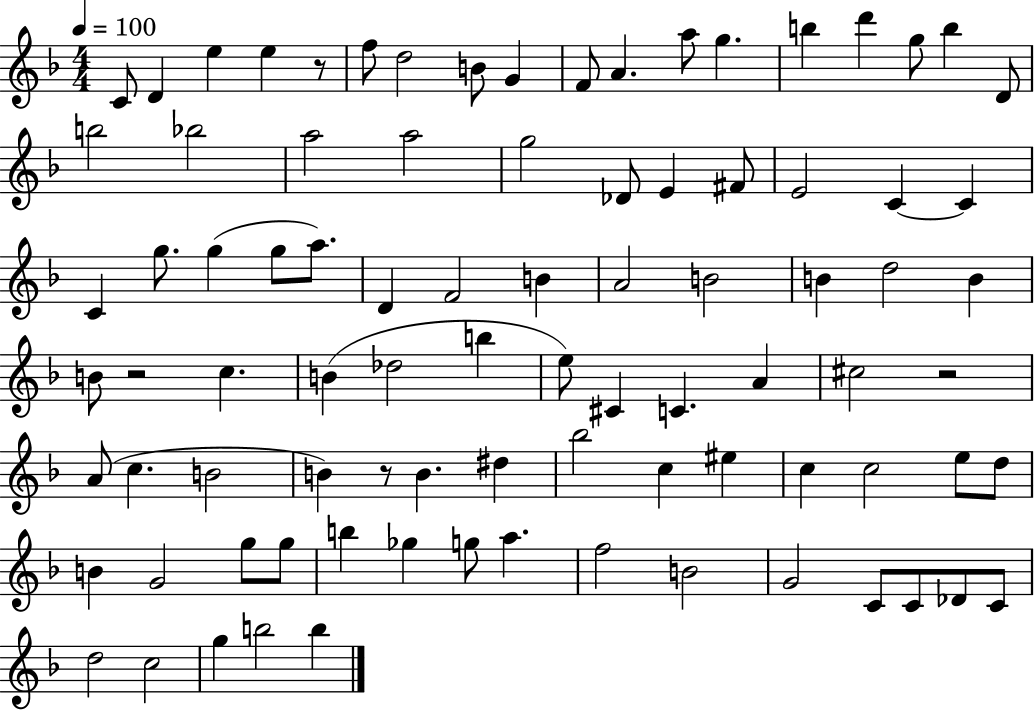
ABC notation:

X:1
T:
M:4/4
L:1/8
Q:1/4=100
K:F
C D2 e2 e2 z | f d4 =B G2 | F A3 a g3 | =b2 d'2 g =b2 D |
=b4 _b4 | a4 a4 | g4 _D E2 ^F | E4 C2- C2 |
C2 g3/2 (g2 g a3/2) | D2 F4 =B2 | A4 =B4 | =B2 d4 =B2 |
=B z4 c3 | (=B2 _d4 =b2 | e) ^C2 =C3 A2 | ^c4 z4 |
(A c3 =B4 | =B2) z =B3 ^d2 | b4 c2 ^e2 | c2 c4 e d |
=B2 G4 g g | =b2 _g2 =g a3 | f4 =B4 | G4 C C _D C |
d4 c4 | g2 =b4 =b2 |]